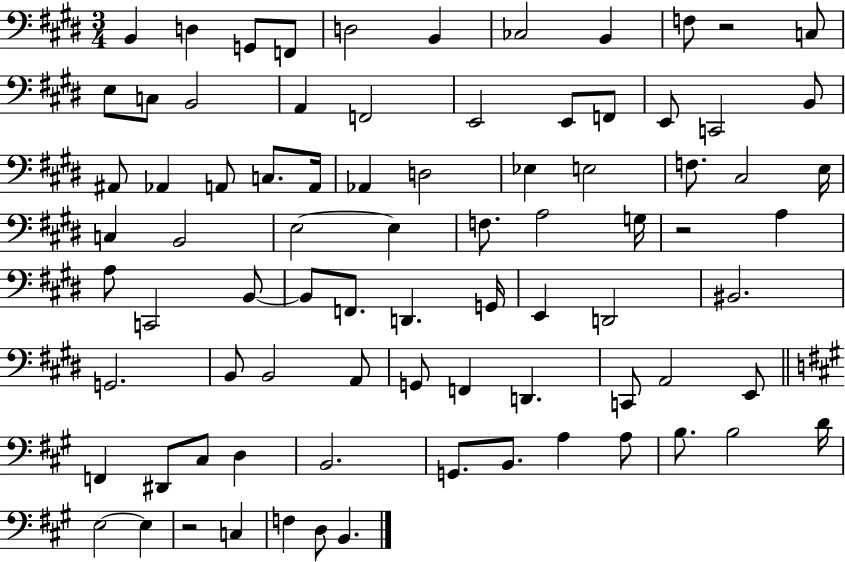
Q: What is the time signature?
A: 3/4